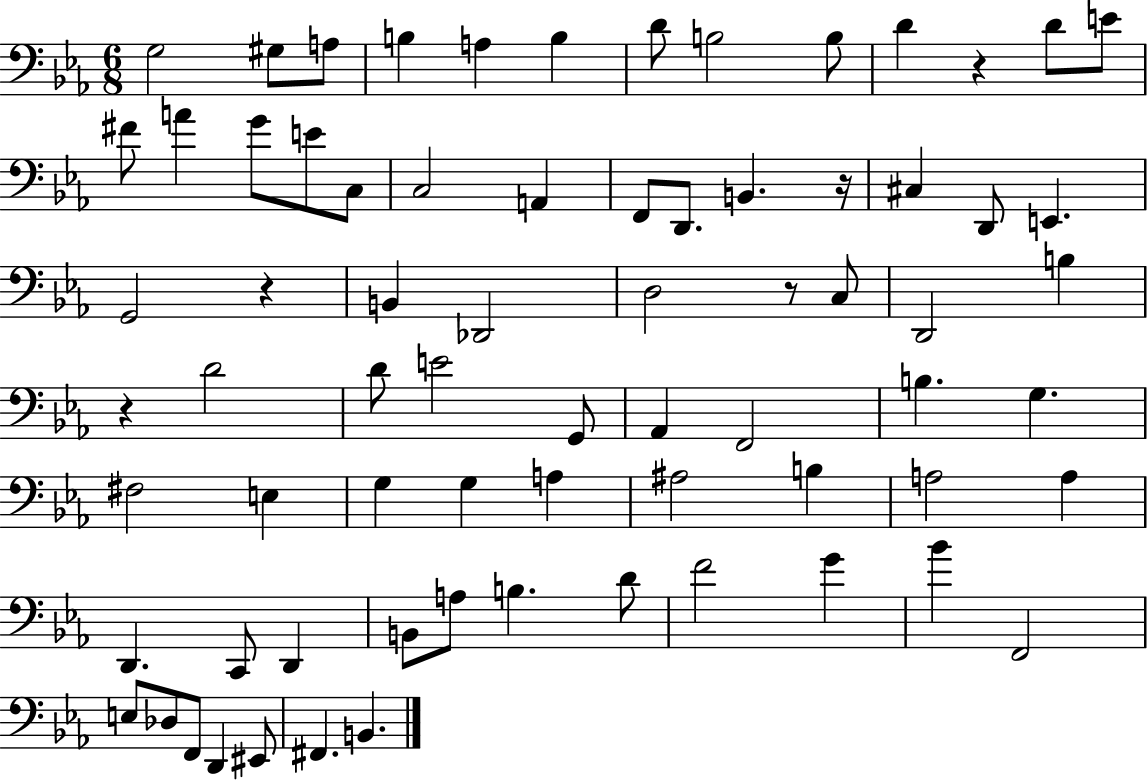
G3/h G#3/e A3/e B3/q A3/q B3/q D4/e B3/h B3/e D4/q R/q D4/e E4/e F#4/e A4/q G4/e E4/e C3/e C3/h A2/q F2/e D2/e. B2/q. R/s C#3/q D2/e E2/q. G2/h R/q B2/q Db2/h D3/h R/e C3/e D2/h B3/q R/q D4/h D4/e E4/h G2/e Ab2/q F2/h B3/q. G3/q. F#3/h E3/q G3/q G3/q A3/q A#3/h B3/q A3/h A3/q D2/q. C2/e D2/q B2/e A3/e B3/q. D4/e F4/h G4/q Bb4/q F2/h E3/e Db3/e F2/e D2/q E#2/e F#2/q. B2/q.